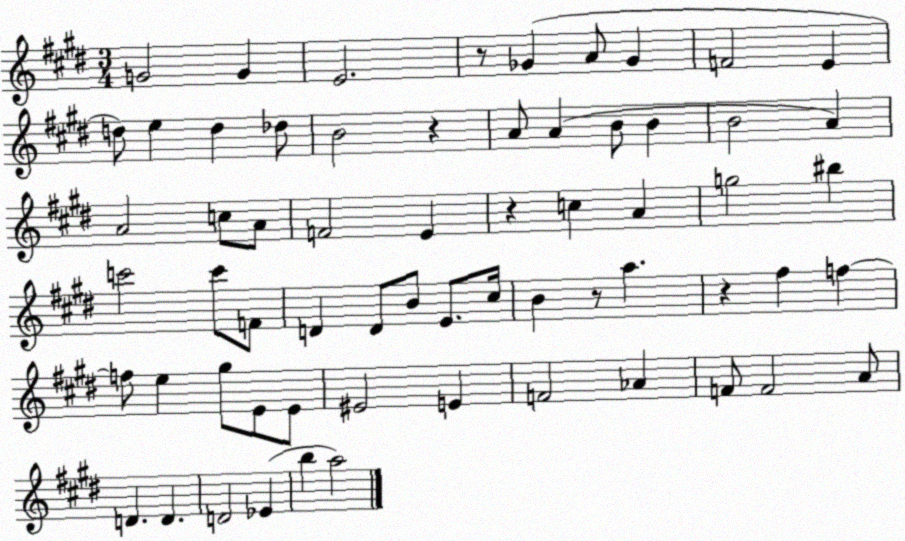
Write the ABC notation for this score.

X:1
T:
M:3/4
L:1/8
K:E
=G4 =G2 | E6 | z (_G2 A _G2 | =F4 E2 |
=d) e2 =d2 _d | B4 z2 | A (A2 B B2 | B4 A2) |
A4 =c A | =F4 E2 | z2 =c2 A2 | =g4 ^b2 |
=c'4 =c' =F | =D2 =D B E3/2 c/2 | B2 z a3 | z2 f2 =f2- |
=f e2 g E E | ^E4 =E2 | =F4 _A2 | =F =F4 A |
=D3 =D3 | =D4 (_E2 | b2 a4) |]